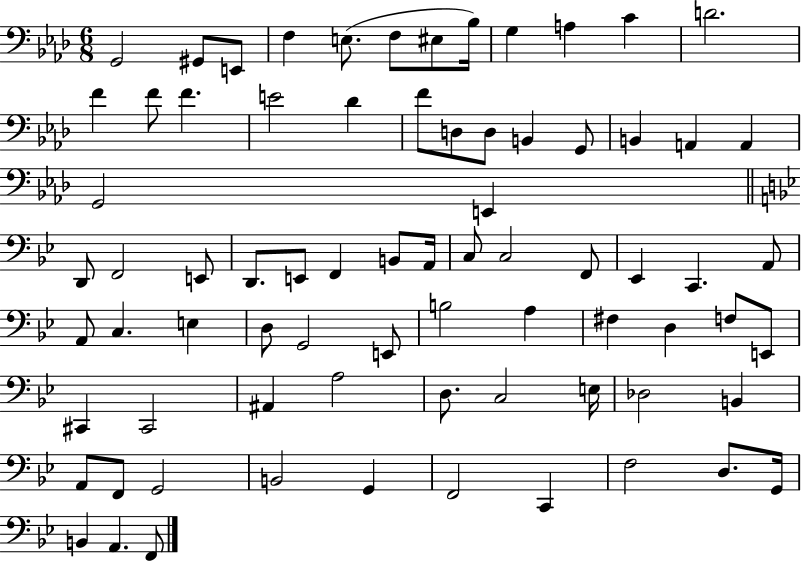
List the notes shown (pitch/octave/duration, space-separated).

G2/h G#2/e E2/e F3/q E3/e. F3/e E#3/e Bb3/s G3/q A3/q C4/q D4/h. F4/q F4/e F4/q. E4/h Db4/q F4/e D3/e D3/e B2/q G2/e B2/q A2/q A2/q G2/h E2/q D2/e F2/h E2/e D2/e. E2/e F2/q B2/e A2/s C3/e C3/h F2/e Eb2/q C2/q. A2/e A2/e C3/q. E3/q D3/e G2/h E2/e B3/h A3/q F#3/q D3/q F3/e E2/e C#2/q C#2/h A#2/q A3/h D3/e. C3/h E3/s Db3/h B2/q A2/e F2/e G2/h B2/h G2/q F2/h C2/q F3/h D3/e. G2/s B2/q A2/q. F2/e